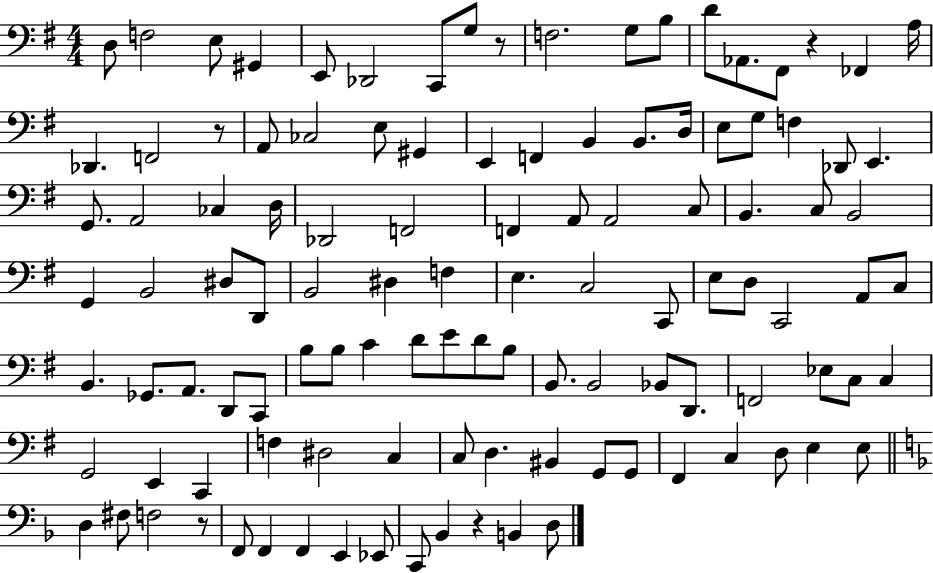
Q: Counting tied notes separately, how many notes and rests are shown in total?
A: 113